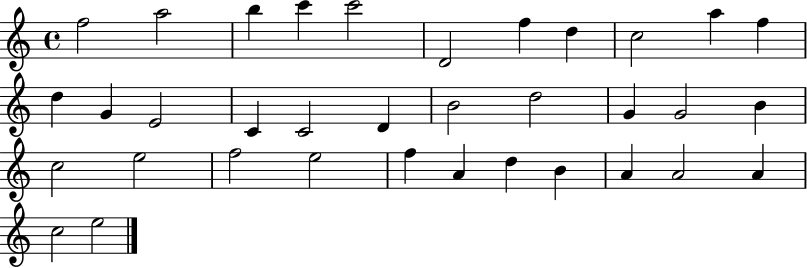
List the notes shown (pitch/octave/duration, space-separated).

F5/h A5/h B5/q C6/q C6/h D4/h F5/q D5/q C5/h A5/q F5/q D5/q G4/q E4/h C4/q C4/h D4/q B4/h D5/h G4/q G4/h B4/q C5/h E5/h F5/h E5/h F5/q A4/q D5/q B4/q A4/q A4/h A4/q C5/h E5/h